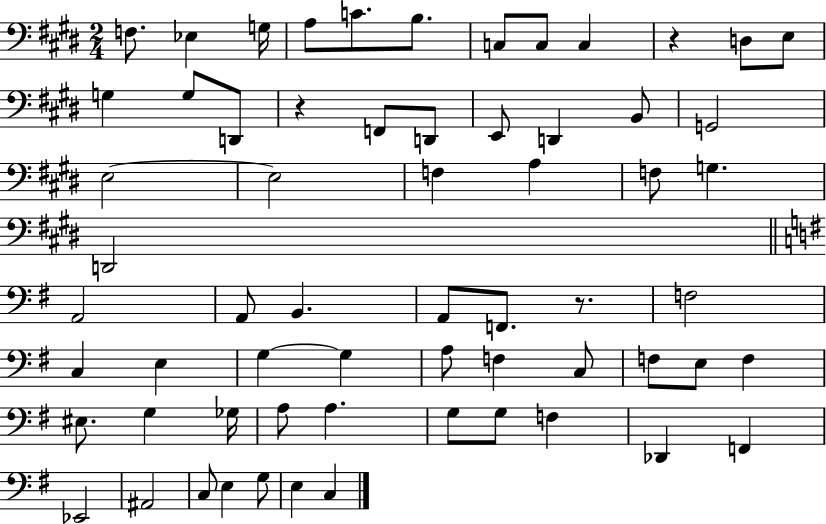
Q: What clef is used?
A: bass